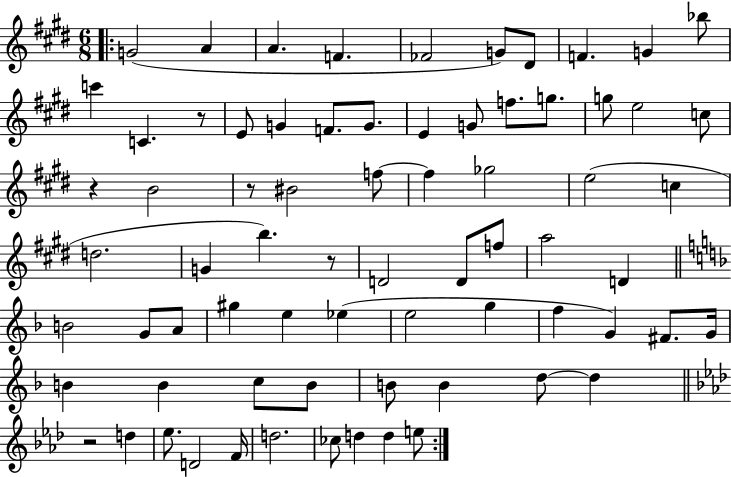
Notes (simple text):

G4/h A4/q A4/q. F4/q. Fb4/h G4/e D#4/e F4/q. G4/q Bb5/e C6/q C4/q. R/e E4/e G4/q F4/e. G4/e. E4/q G4/e F5/e. G5/e. G5/e E5/h C5/e R/q B4/h R/e B#4/h F5/e F5/q Gb5/h E5/h C5/q D5/h. G4/q B5/q. R/e D4/h D4/e F5/e A5/h D4/q B4/h G4/e A4/e G#5/q E5/q Eb5/q E5/h G5/q F5/q G4/q F#4/e. G4/s B4/q B4/q C5/e B4/e B4/e B4/q D5/e D5/q R/h D5/q Eb5/e. D4/h F4/s D5/h. Cb5/e D5/q D5/q E5/e